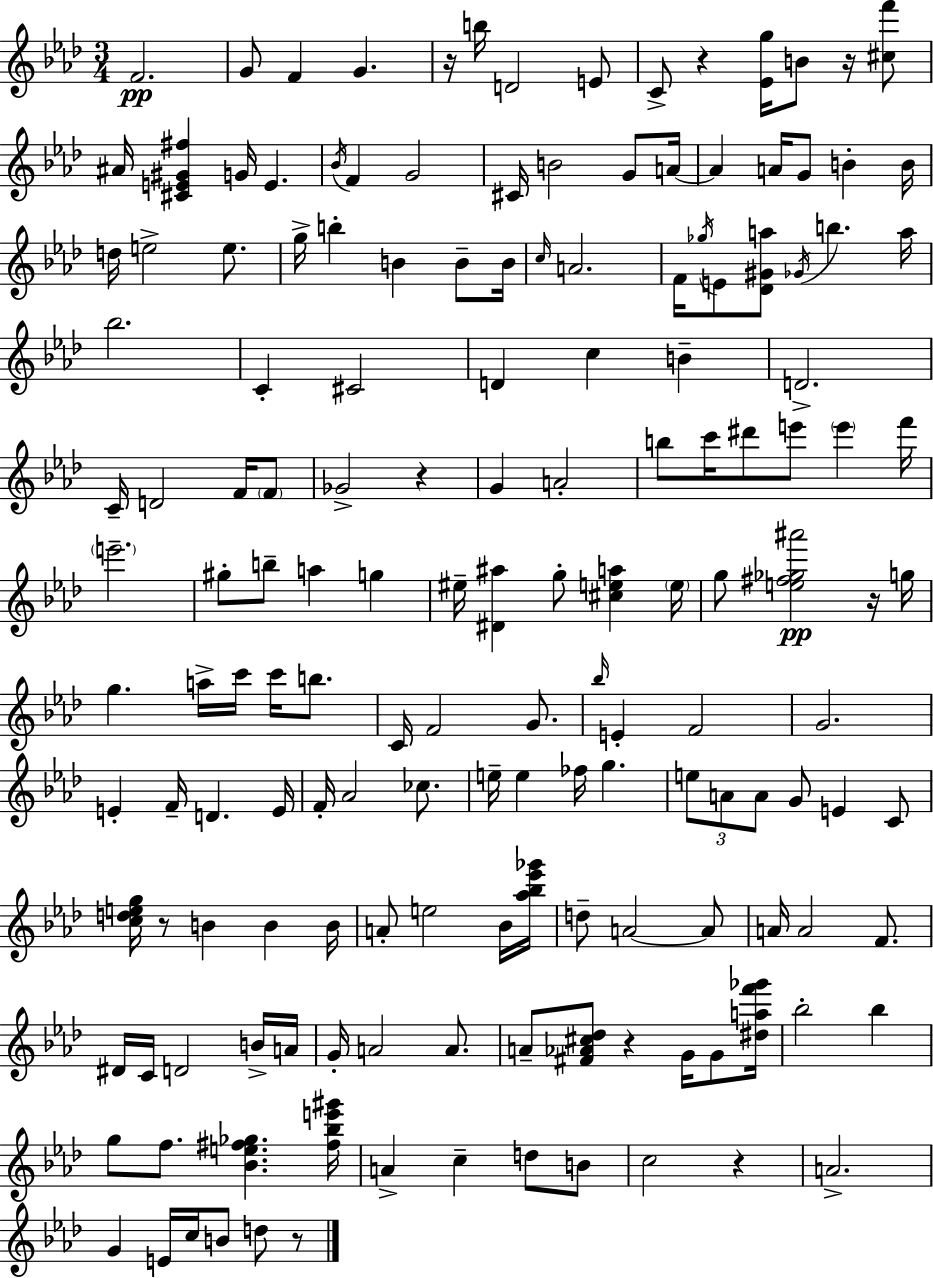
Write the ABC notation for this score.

X:1
T:
M:3/4
L:1/8
K:Fm
!pp!F6 | G F2 G3 | z/2 =b/2 =D4 =E | !accent!C z2 [Eg]/2 =B z/2 [^cf'] |
^A/2 [^C=E^G^f]2 =G/2 =E3 | {/B/2} F2 G4 | ^C/2 =B4 G =A/2- | =A2 =A/2 G .=B2 =B/2 |
=d/2 !accent!=e4 =e3/2 | !accent!g/2 .=b2 =B2 !tenuto!=B =B/2 | {c/2} =A6 | F/2 {/_g/2} =E [D^G=a] {/_G/2} =b3 =a/2 |
b6 | .C2 ^C4 | =D2 c2 !tenuto!=B2 | !accent!=D6 |
!tenuto!C/2 =D4 F/2 F | !accent!_G4 z2 | G2 .=A4 | =b c'/2 ^d' =e' =e'2 f'/2 |
!tenuto!=e'6 | .^g !tenuto!=b =a2 =g2 | !tenuto!^e/2 [^D^a]2 .g [^c=e=a]2 =e/2 | g !pp![=e^f_g^a']4 z/2 =g/2 |
g3 !accent!=a/2 c'/2 c'/2 =b3/2 | C/2 F4 G3/2 | {b/2} .=E2 F4 | G6 |
.=E2 !tenuto!F/2 =D3 =E/2 | .F/2 A4 _c3/2 | !tenuto!=e/2 =e2 _f/2 g3 | (3=e =A =A G =E2 C |
[c=d=eg]/2 z =B2 =B2 =B/2 | .=A =e4 B/2 [_ab_e'_g']/2 | !tenuto!=d =A4- =A | =A/2 =A4 F3/2 |
^D/2 C/2 =D4 !accent!=B/2 =A/2 | .G/2 =A4 =A3/2 | !tenuto!=A [^F_A^cd] z2 G/2 G [^d=a=f'_g']/2 | .b4 b2 |
g f3/2 [B=e^f_g]3 [^fb=e'^g']/2 | !accent!=A2 !tenuto!c2 =d =B | c4 z2 | !accent!=A6 |
G2 =E/2 c/2 =B =d z |]